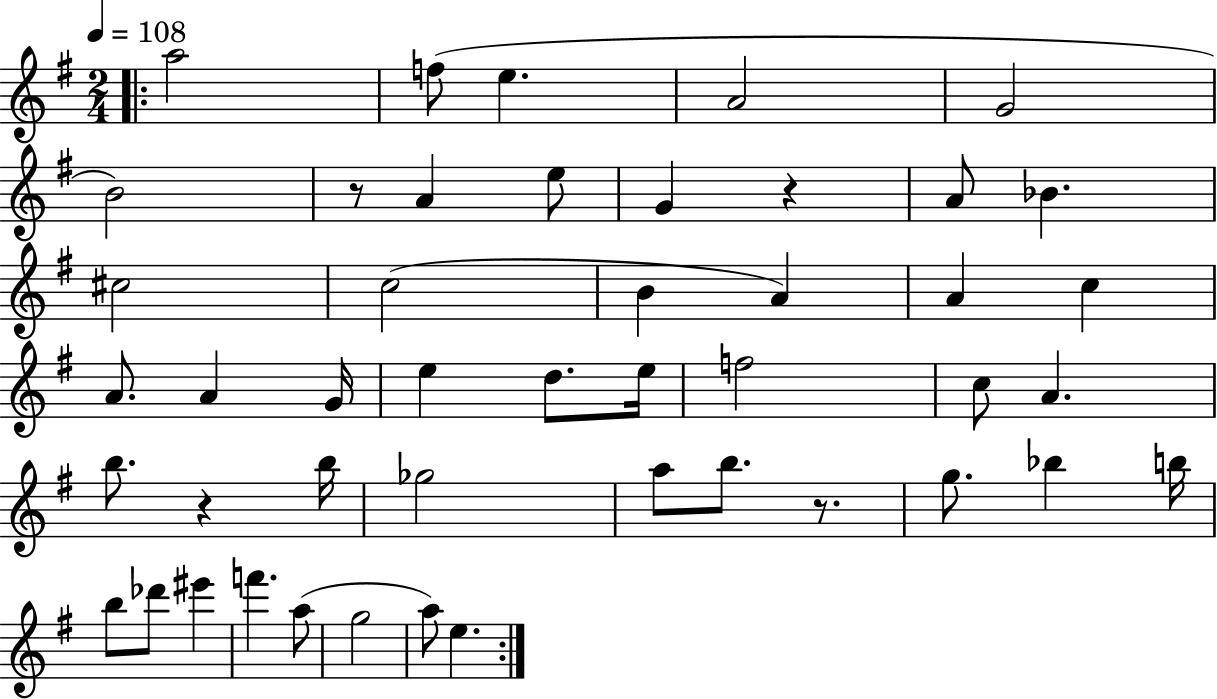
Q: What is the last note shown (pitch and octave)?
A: E5